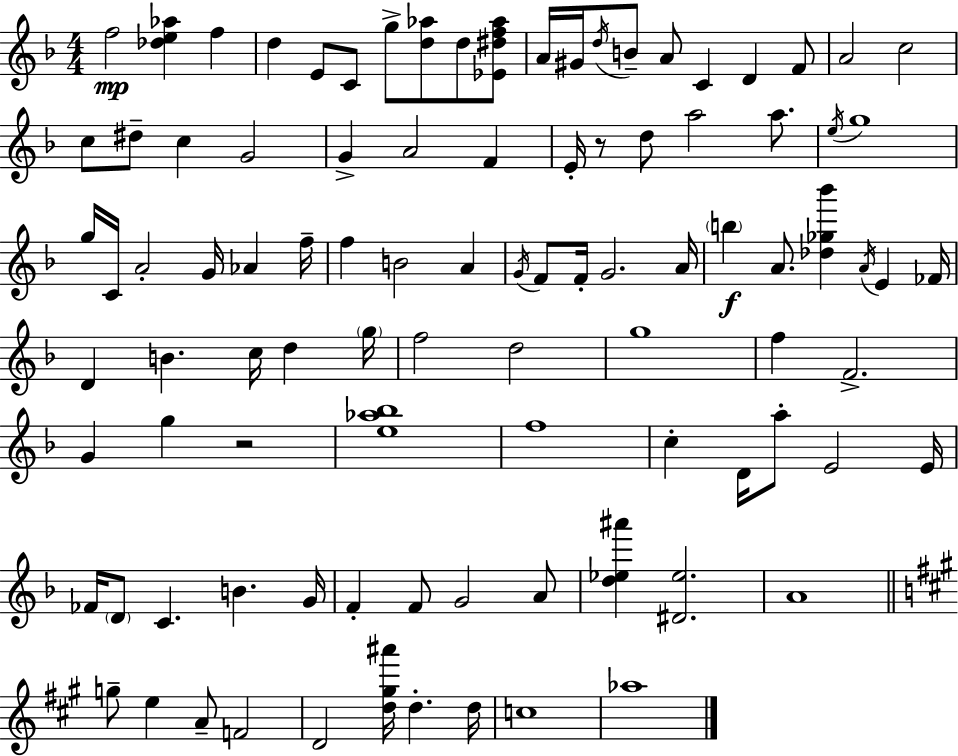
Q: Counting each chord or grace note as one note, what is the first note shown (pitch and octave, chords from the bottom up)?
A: F5